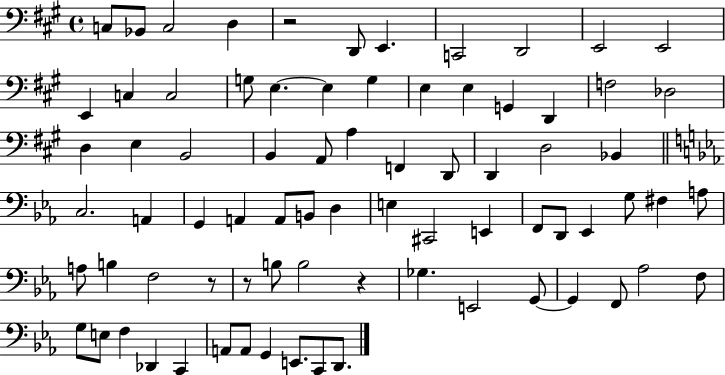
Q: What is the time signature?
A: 4/4